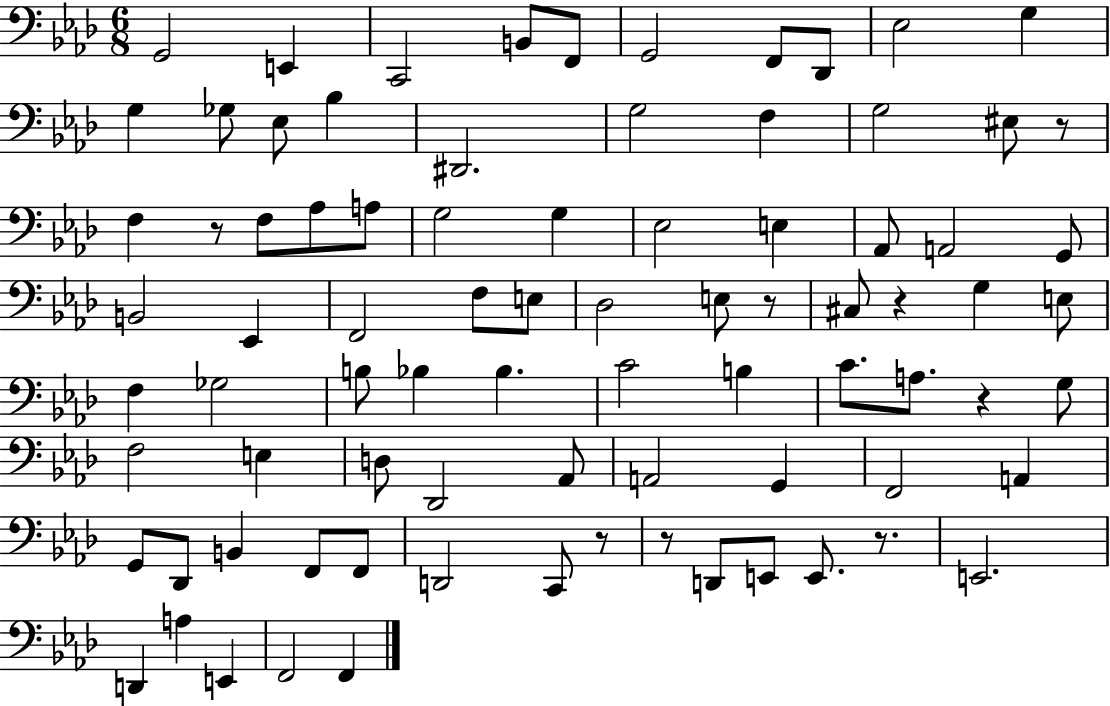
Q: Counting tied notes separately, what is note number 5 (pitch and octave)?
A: F2